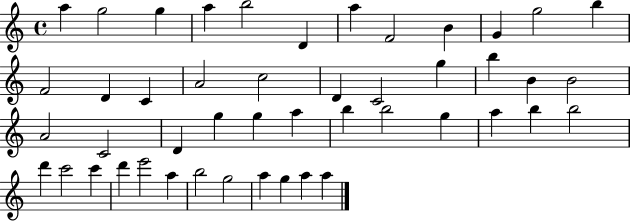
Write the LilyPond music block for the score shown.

{
  \clef treble
  \time 4/4
  \defaultTimeSignature
  \key c \major
  a''4 g''2 g''4 | a''4 b''2 d'4 | a''4 f'2 b'4 | g'4 g''2 b''4 | \break f'2 d'4 c'4 | a'2 c''2 | d'4 c'2 g''4 | b''4 b'4 b'2 | \break a'2 c'2 | d'4 g''4 g''4 a''4 | b''4 b''2 g''4 | a''4 b''4 b''2 | \break d'''4 c'''2 c'''4 | d'''4 e'''2 a''4 | b''2 g''2 | a''4 g''4 a''4 a''4 | \break \bar "|."
}